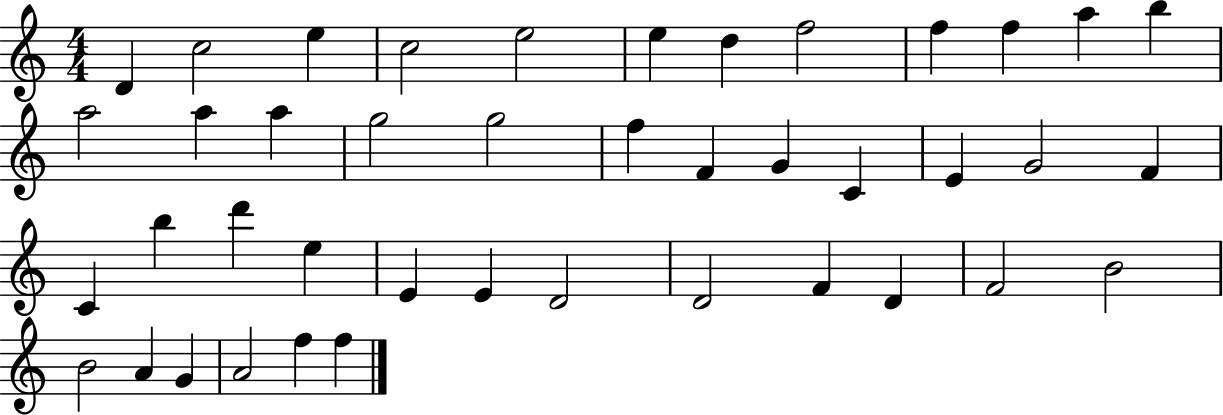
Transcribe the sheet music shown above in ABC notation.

X:1
T:
M:4/4
L:1/8
K:C
D2 c4 e2 | c4 e4 | e2 d2 f4 | f2 f2 a2 b2 |
a4 a2 a2 | g4 g4 | f2 F2 G2 C2 | E2 G4 F2 |
C2 b2 d'2 e2 | E2 E2 D4 | D4 F2 D2 | F4 B4 |
B4 A2 G2 | A4 f2 f2 |]